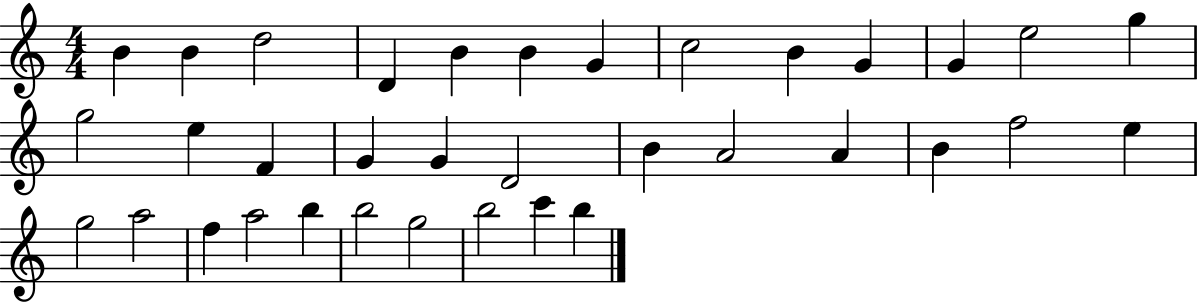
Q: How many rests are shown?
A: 0